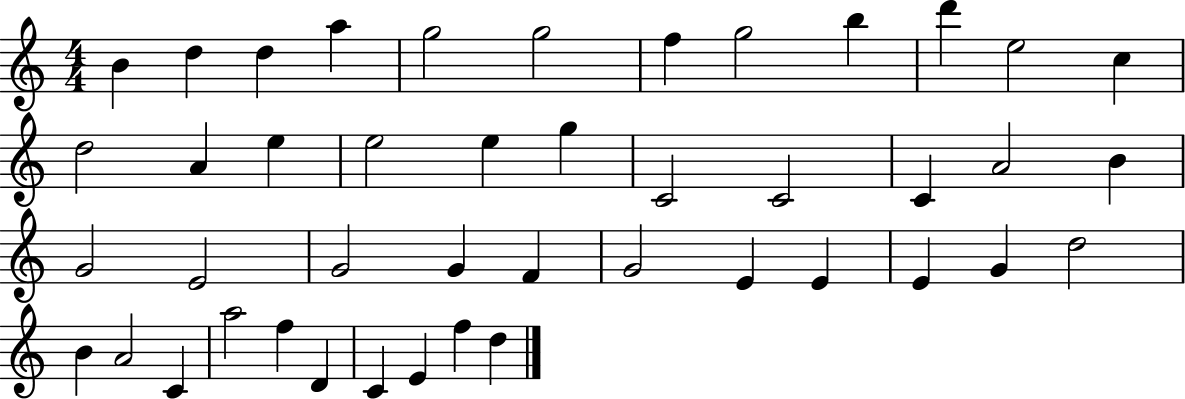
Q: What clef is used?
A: treble